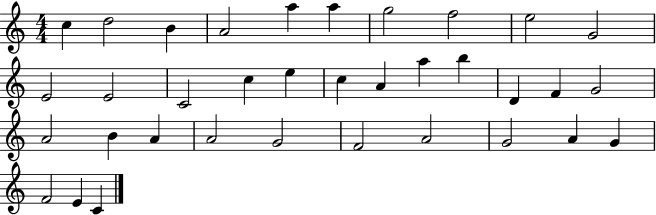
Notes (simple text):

C5/q D5/h B4/q A4/h A5/q A5/q G5/h F5/h E5/h G4/h E4/h E4/h C4/h C5/q E5/q C5/q A4/q A5/q B5/q D4/q F4/q G4/h A4/h B4/q A4/q A4/h G4/h F4/h A4/h G4/h A4/q G4/q F4/h E4/q C4/q